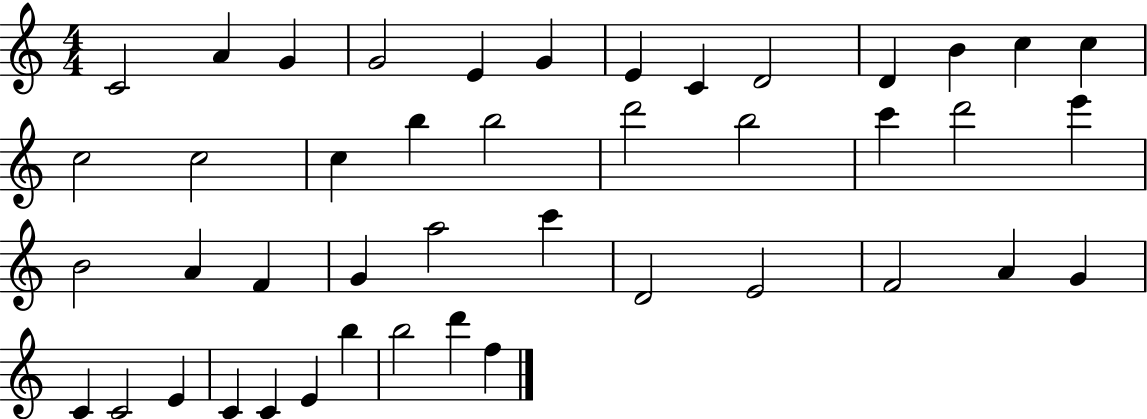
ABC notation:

X:1
T:
M:4/4
L:1/8
K:C
C4 A2 G2 | G4 E2 G2 | E2 C2 D4 | D2 B2 c2 c2 |
c4 c4 | c2 b2 b4 | d'4 b4 | c'2 d'4 e'2 |
B4 A2 F2 | G2 a4 c'2 | D4 E4 | F4 A2 G2 |
C2 C4 E2 | C2 C2 E2 b2 | b4 d'2 f2 |]